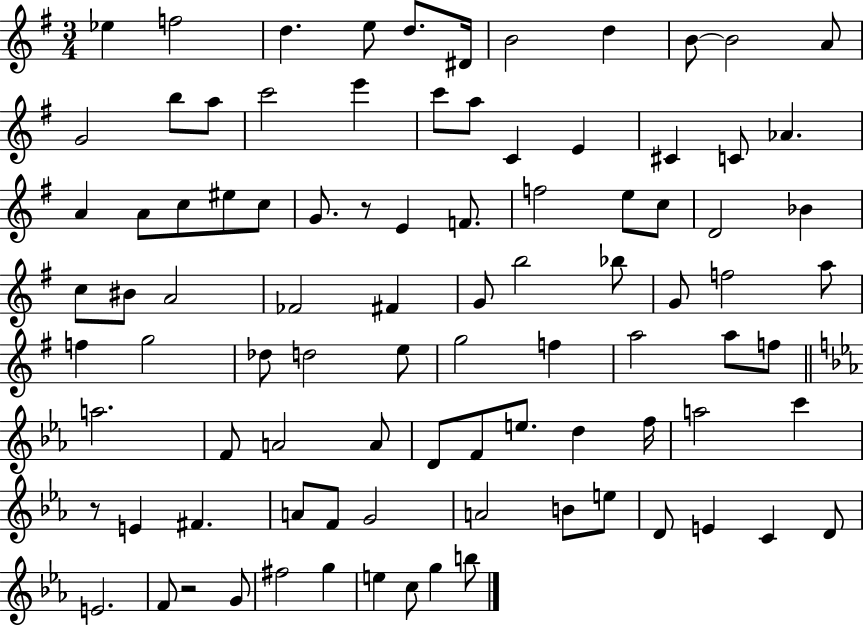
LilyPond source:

{
  \clef treble
  \numericTimeSignature
  \time 3/4
  \key g \major
  ees''4 f''2 | d''4. e''8 d''8. dis'16 | b'2 d''4 | b'8~ b'2 a'8 | \break g'2 b''8 a''8 | c'''2 e'''4 | c'''8 a''8 c'4 e'4 | cis'4 c'8 aes'4. | \break a'4 a'8 c''8 eis''8 c''8 | g'8. r8 e'4 f'8. | f''2 e''8 c''8 | d'2 bes'4 | \break c''8 bis'8 a'2 | fes'2 fis'4 | g'8 b''2 bes''8 | g'8 f''2 a''8 | \break f''4 g''2 | des''8 d''2 e''8 | g''2 f''4 | a''2 a''8 f''8 | \break \bar "||" \break \key ees \major a''2. | f'8 a'2 a'8 | d'8 f'8 e''8. d''4 f''16 | a''2 c'''4 | \break r8 e'4 fis'4. | a'8 f'8 g'2 | a'2 b'8 e''8 | d'8 e'4 c'4 d'8 | \break e'2. | f'8 r2 g'8 | fis''2 g''4 | e''4 c''8 g''4 b''8 | \break \bar "|."
}